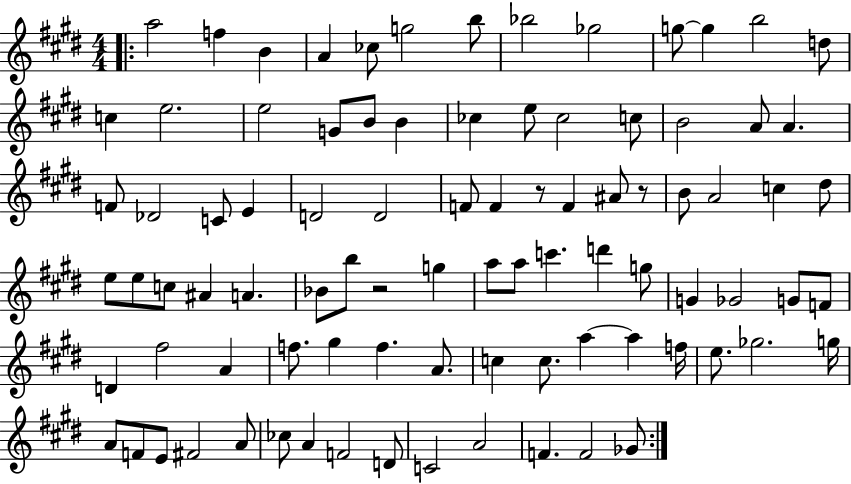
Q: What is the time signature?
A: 4/4